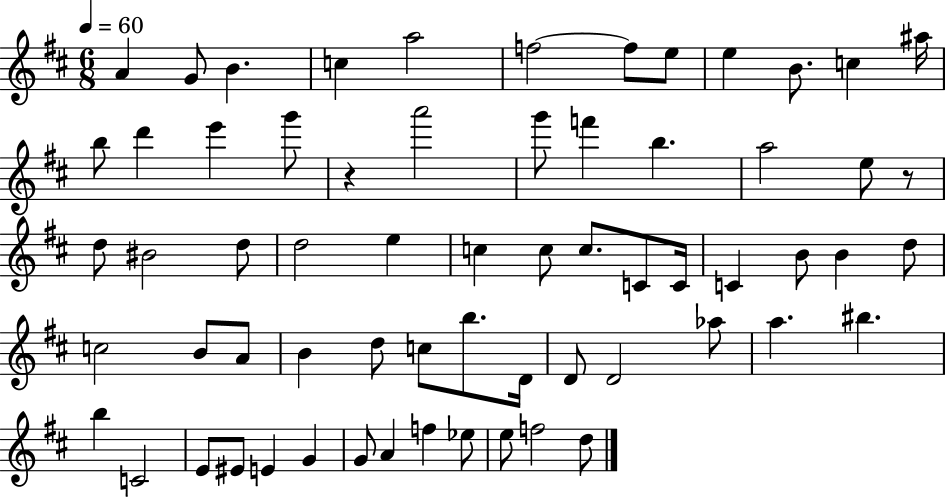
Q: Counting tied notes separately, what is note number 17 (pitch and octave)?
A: A6